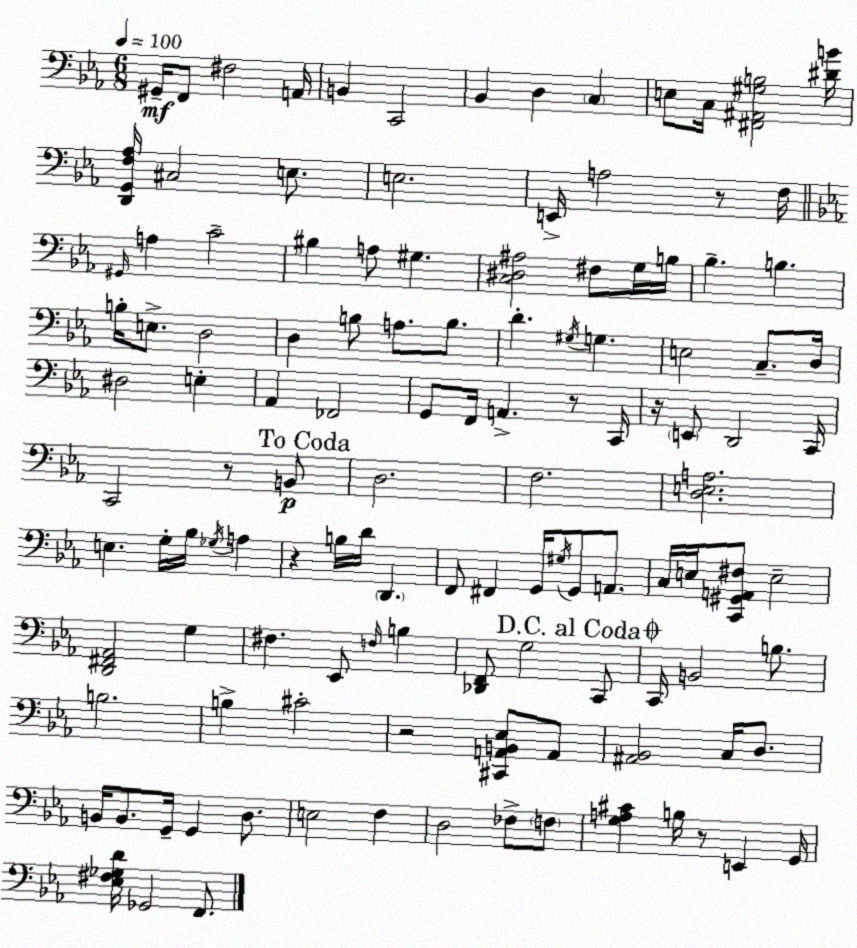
X:1
T:
M:6/8
L:1/8
Q:1/4=100
K:Eb clef=bass
!mf!!tenuto!^G,,/2 F,, ^F,4 =A,,/2 | =B,,2 C,,4 | B,,2 D,2 C,2 | =E, C,/2 [^F,,^A,,^G,=B,]4 [^D=B]/2 |
[D,,G,,F,A,]/2 ^C,4 =E,3/2 | =E,6 | !accent!=E,,/2 =A,4 z F,/2 ||
K:Cm clef=bass
{^G,,/2} =A,2 !tenuto!C4 | ^B,2 =A, ^G,3 | [C,^D,^A,]4 ^F, G,/2 =B,/2 | !tenuto!B,3 =B,3 |
.=B,/2 !accent!=E,3/2 D,4 | D,2 =B, =A,3/2 =B,3/2 | .D3 {/^G,/2} =G,3 | =E,4 !tenuto!C,3/2 D,/2 |
^D,4 .=E,2 | A,,2 _F,,4 | G,, F,,/2 !accent!=A,,3 z C,,/2 | z/2 =E,, D,,4 C,,/2 |
C,,4 z !p!=B,, "^To Coda"| D,6 | F,6 | [D,=E,=A,]6 |
=E,3 .G,/2 B,/2 {/_G,/2} =A,2 | z2 =B,/2 D/2 D,,3 | F,, ^F,,2 G,,/2 {/^G,/2} =G,, =A,,3/2 | C,/2 =E,/2 [C,,^G,,=A,,^F,] !tenuto!=E,4 |
[D,,^F,,A,,]4 G,2 | ^F,3 E,, {=F,/2} =B,2 | [_D,,F,,] G,4 C,, "^D.C. al Coda"| !coda!C,,/2 =B,,4 =B,3/2 |
=B,6 | !accent!=B,2 .^C4 | z4 [^C,,=A,,=B,,E,] =A,, | [^A,,B,,]4 C,/2 D,3/2 |
=B,,/2 =B,,3/2 !tenuto!G,,/2 G,,2 D,3/2 | =E,4 F,2 | D,4 !accent!_F, =F, | [G,=A,^C]2 =B,/2 z =E,,2 G,,/2 |
[E,^F,_G,D]/2 _G,,4 =F,,3/2 |]